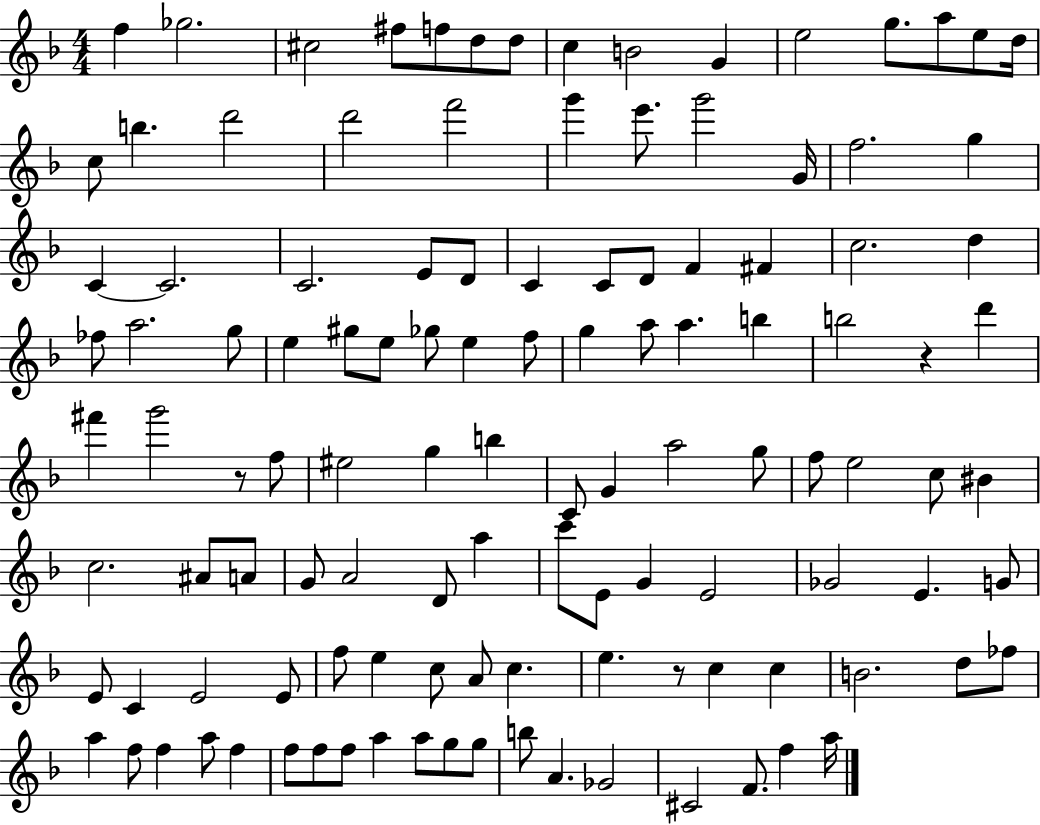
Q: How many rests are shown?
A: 3